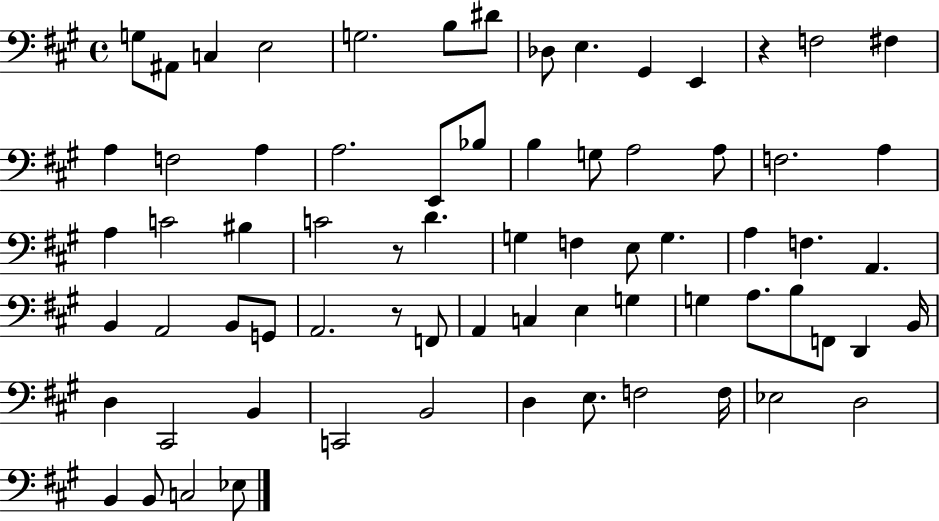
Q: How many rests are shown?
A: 3